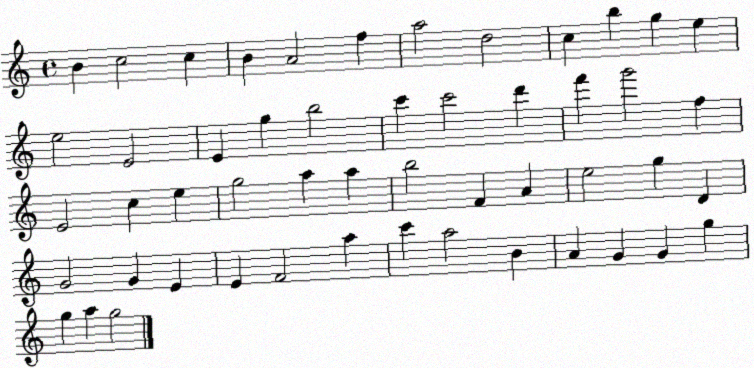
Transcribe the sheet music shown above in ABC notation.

X:1
T:
M:C
L:1/8
K:C
B2 c4 c2 | B2 A4 f2 | a4 d4 | c2 b2 g2 e2 |
e4 E4 | E2 g2 b4 | c'2 c'4 d'2 | f'2 g'4 f2 |
E4 c2 e2 | g4 a2 a2 | b4 F2 A2 | e4 g2 D2 |
G4 G2 E2 | E2 F4 a2 | c'2 a4 B2 | A2 G2 G2 g2 |
g2 a2 g4 |]